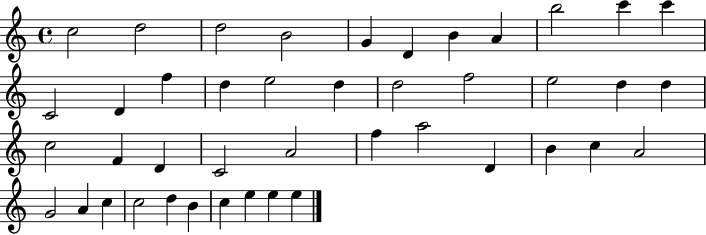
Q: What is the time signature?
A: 4/4